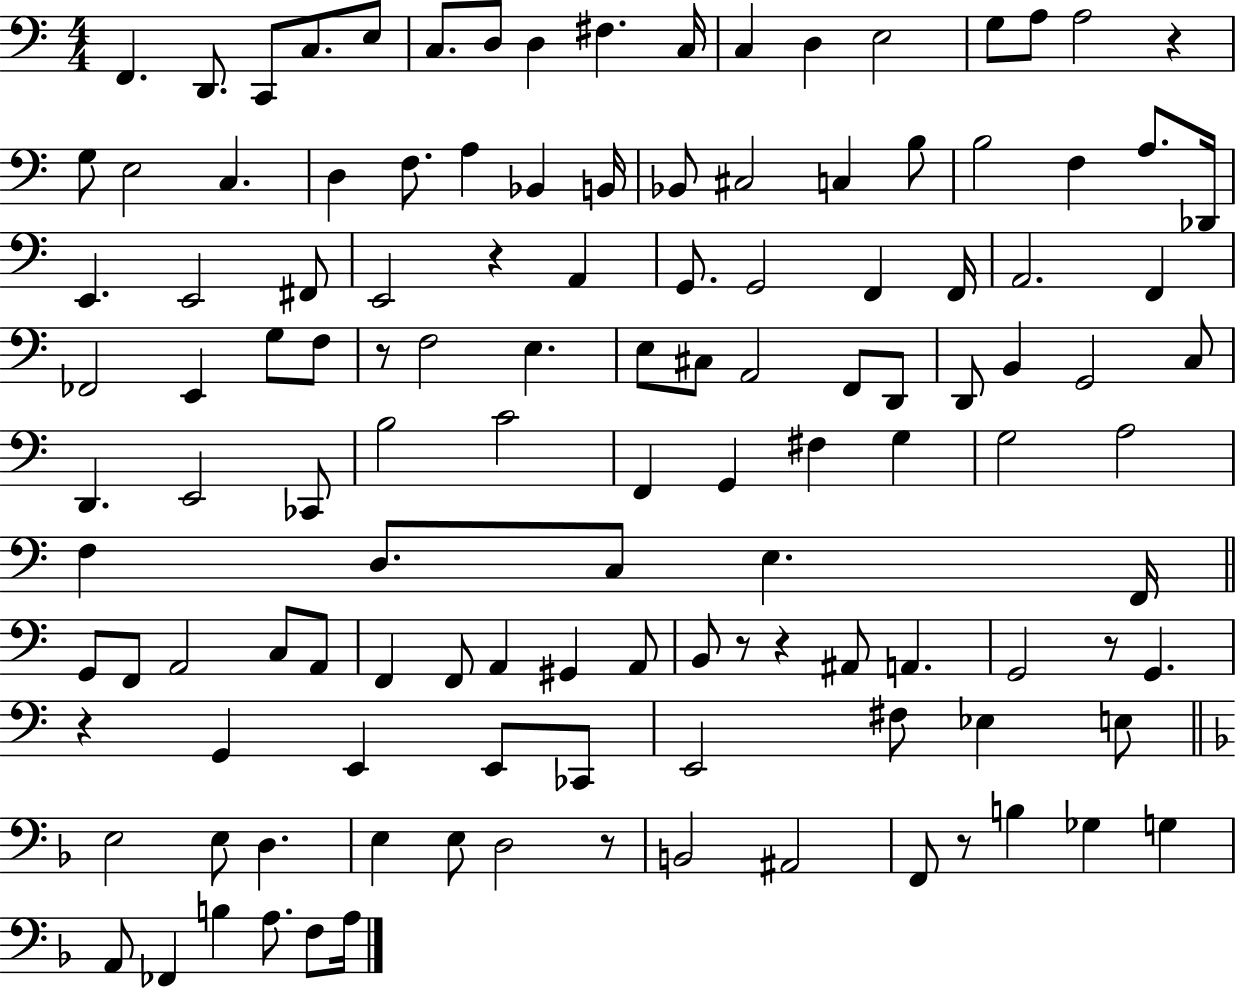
{
  \clef bass
  \numericTimeSignature
  \time 4/4
  \key c \major
  f,4. d,8. c,8 c8. e8 | c8. d8 d4 fis4. c16 | c4 d4 e2 | g8 a8 a2 r4 | \break g8 e2 c4. | d4 f8. a4 bes,4 b,16 | bes,8 cis2 c4 b8 | b2 f4 a8. des,16 | \break e,4. e,2 fis,8 | e,2 r4 a,4 | g,8. g,2 f,4 f,16 | a,2. f,4 | \break fes,2 e,4 g8 f8 | r8 f2 e4. | e8 cis8 a,2 f,8 d,8 | d,8 b,4 g,2 c8 | \break d,4. e,2 ces,8 | b2 c'2 | f,4 g,4 fis4 g4 | g2 a2 | \break f4 d8. c8 e4. f,16 | \bar "||" \break \key c \major g,8 f,8 a,2 c8 a,8 | f,4 f,8 a,4 gis,4 a,8 | b,8 r8 r4 ais,8 a,4. | g,2 r8 g,4. | \break r4 g,4 e,4 e,8 ces,8 | e,2 fis8 ees4 e8 | \bar "||" \break \key d \minor e2 e8 d4. | e4 e8 d2 r8 | b,2 ais,2 | f,8 r8 b4 ges4 g4 | \break a,8 fes,4 b4 a8. f8 a16 | \bar "|."
}